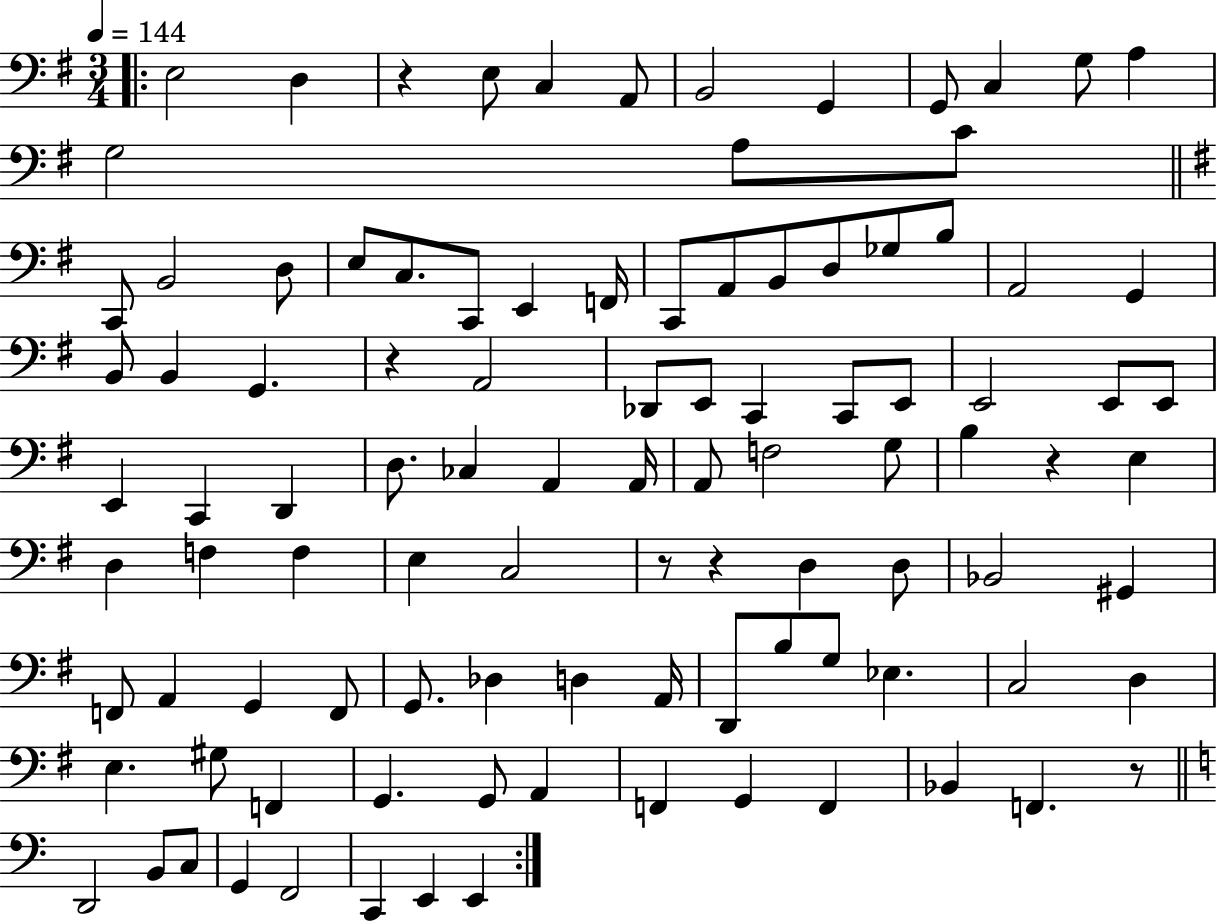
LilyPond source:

{
  \clef bass
  \numericTimeSignature
  \time 3/4
  \key g \major
  \tempo 4 = 144
  \repeat volta 2 { \bar ".|:" e2 d4 | r4 e8 c4 a,8 | b,2 g,4 | g,8 c4 g8 a4 | \break g2 a8 c'8 | \bar "||" \break \key g \major c,8 b,2 d8 | e8 c8. c,8 e,4 f,16 | c,8 a,8 b,8 d8 ges8 b8 | a,2 g,4 | \break b,8 b,4 g,4. | r4 a,2 | des,8 e,8 c,4 c,8 e,8 | e,2 e,8 e,8 | \break e,4 c,4 d,4 | d8. ces4 a,4 a,16 | a,8 f2 g8 | b4 r4 e4 | \break d4 f4 f4 | e4 c2 | r8 r4 d4 d8 | bes,2 gis,4 | \break f,8 a,4 g,4 f,8 | g,8. des4 d4 a,16 | d,8 b8 g8 ees4. | c2 d4 | \break e4. gis8 f,4 | g,4. g,8 a,4 | f,4 g,4 f,4 | bes,4 f,4. r8 | \break \bar "||" \break \key c \major d,2 b,8 c8 | g,4 f,2 | c,4 e,4 e,4 | }
}